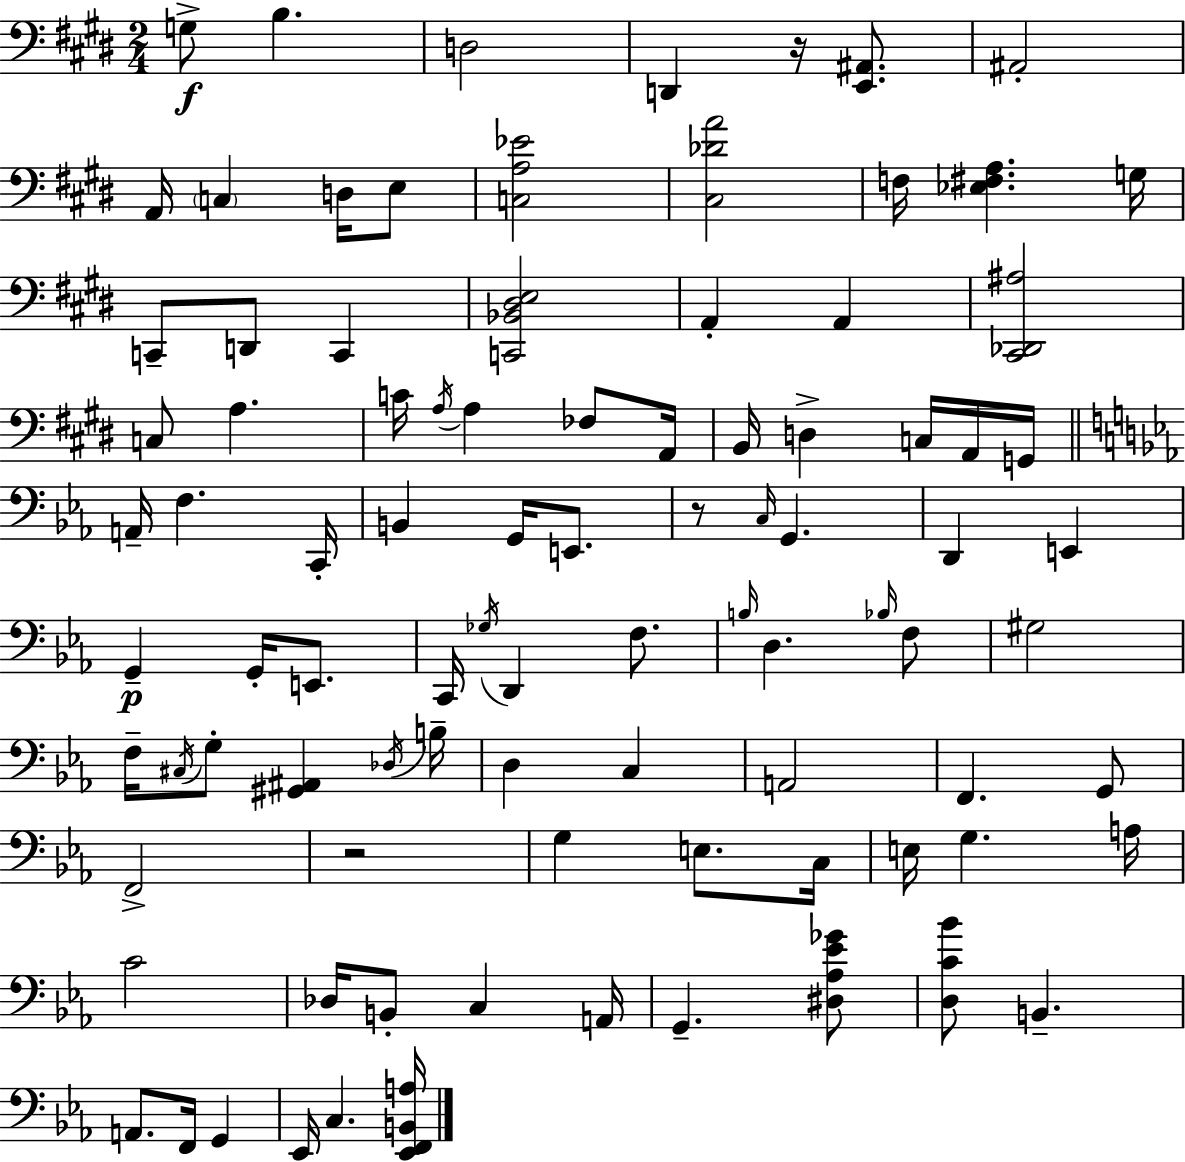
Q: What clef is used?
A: bass